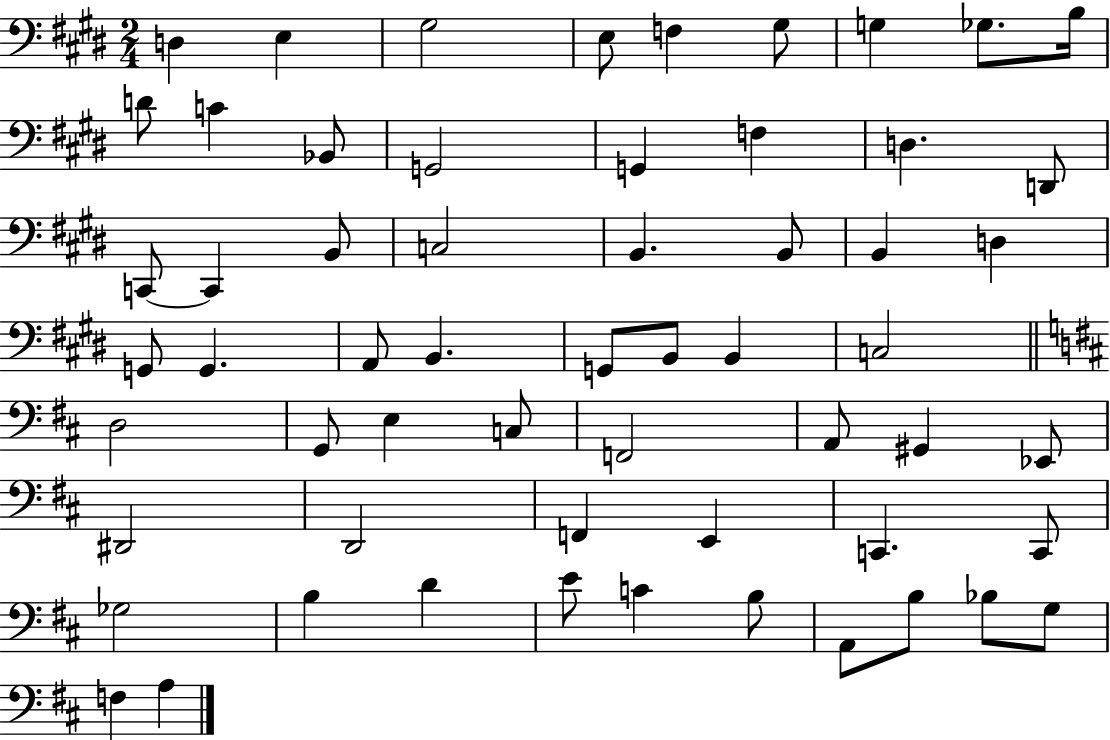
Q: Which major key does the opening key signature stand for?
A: E major